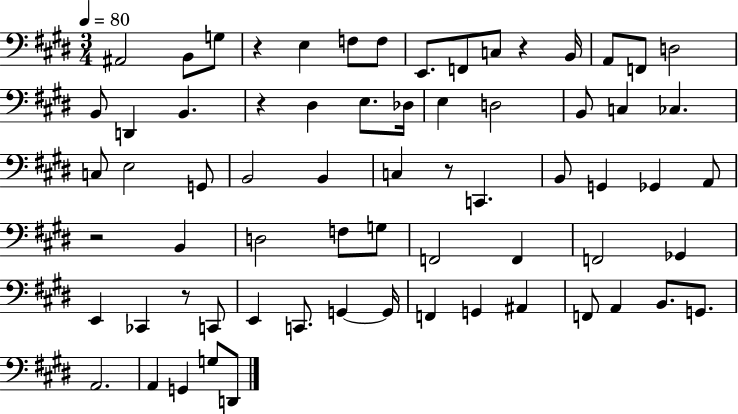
A#2/h B2/e G3/e R/q E3/q F3/e F3/e E2/e. F2/e C3/e R/q B2/s A2/e F2/e D3/h B2/e D2/q B2/q. R/q D#3/q E3/e. Db3/s E3/q D3/h B2/e C3/q Cb3/q. C3/e E3/h G2/e B2/h B2/q C3/q R/e C2/q. B2/e G2/q Gb2/q A2/e R/h B2/q D3/h F3/e G3/e F2/h F2/q F2/h Gb2/q E2/q Cb2/q R/e C2/e E2/q C2/e. G2/q G2/s F2/q G2/q A#2/q F2/e A2/q B2/e. G2/e. A2/h. A2/q G2/q G3/e D2/e